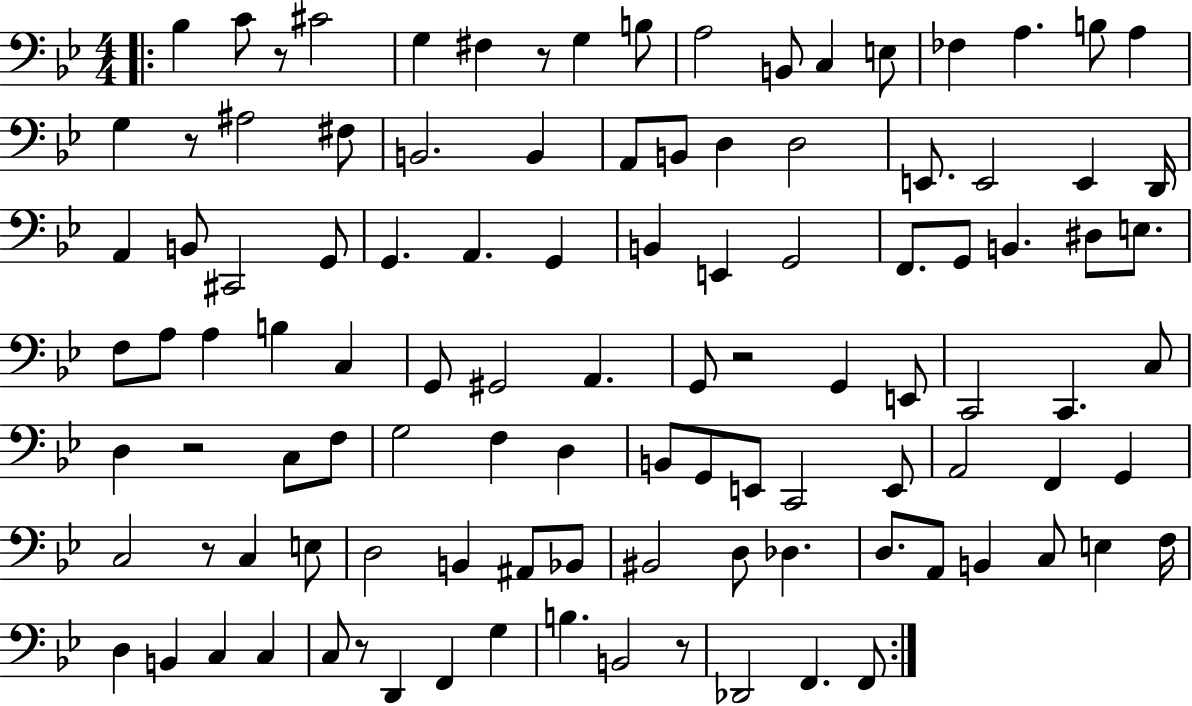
{
  \clef bass
  \numericTimeSignature
  \time 4/4
  \key bes \major
  \repeat volta 2 { \bar ".|:" bes4 c'8 r8 cis'2 | g4 fis4 r8 g4 b8 | a2 b,8 c4 e8 | fes4 a4. b8 a4 | \break g4 r8 ais2 fis8 | b,2. b,4 | a,8 b,8 d4 d2 | e,8. e,2 e,4 d,16 | \break a,4 b,8 cis,2 g,8 | g,4. a,4. g,4 | b,4 e,4 g,2 | f,8. g,8 b,4. dis8 e8. | \break f8 a8 a4 b4 c4 | g,8 gis,2 a,4. | g,8 r2 g,4 e,8 | c,2 c,4. c8 | \break d4 r2 c8 f8 | g2 f4 d4 | b,8 g,8 e,8 c,2 e,8 | a,2 f,4 g,4 | \break c2 r8 c4 e8 | d2 b,4 ais,8 bes,8 | bis,2 d8 des4. | d8. a,8 b,4 c8 e4 f16 | \break d4 b,4 c4 c4 | c8 r8 d,4 f,4 g4 | b4. b,2 r8 | des,2 f,4. f,8 | \break }
}